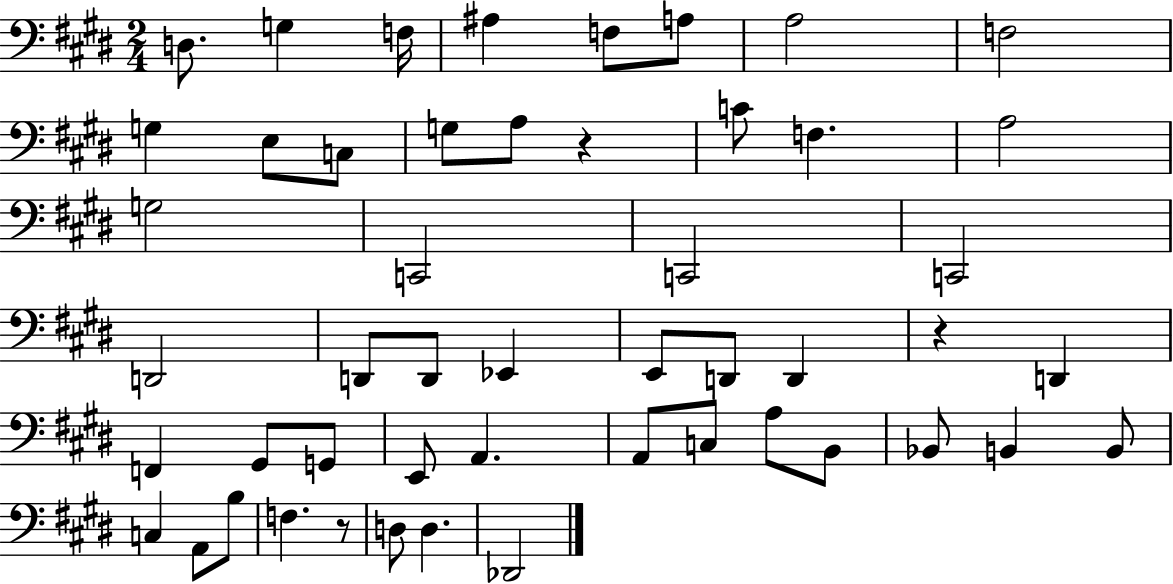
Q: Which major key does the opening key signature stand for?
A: E major